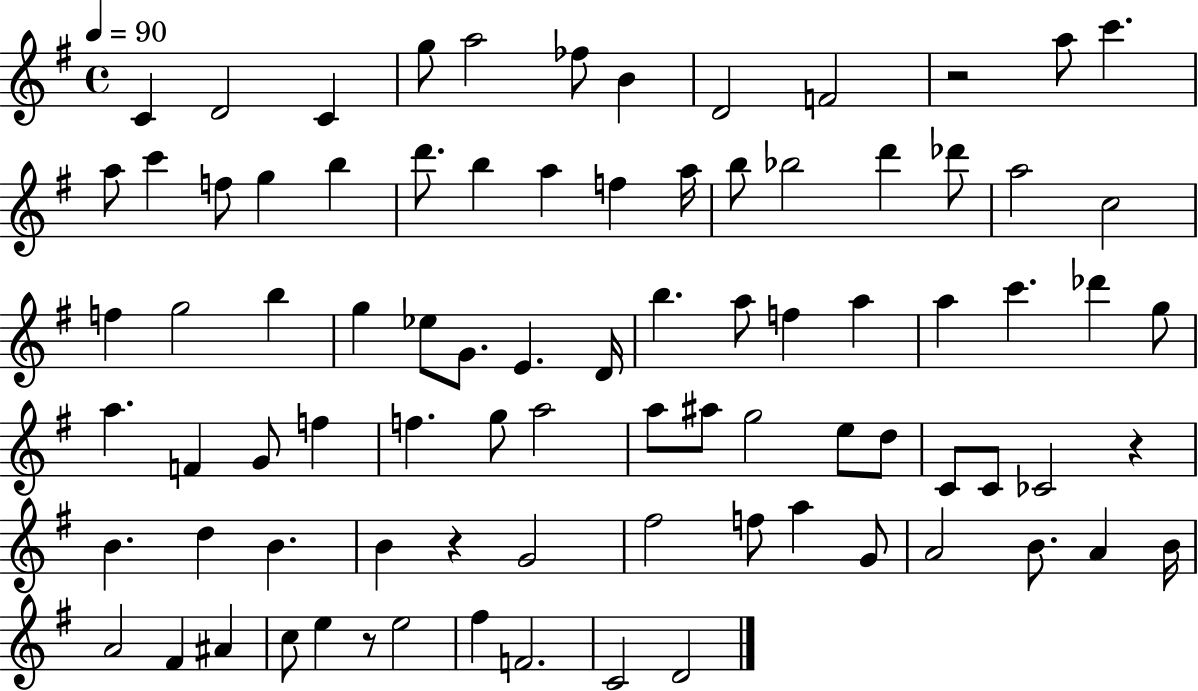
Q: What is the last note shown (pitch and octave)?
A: D4